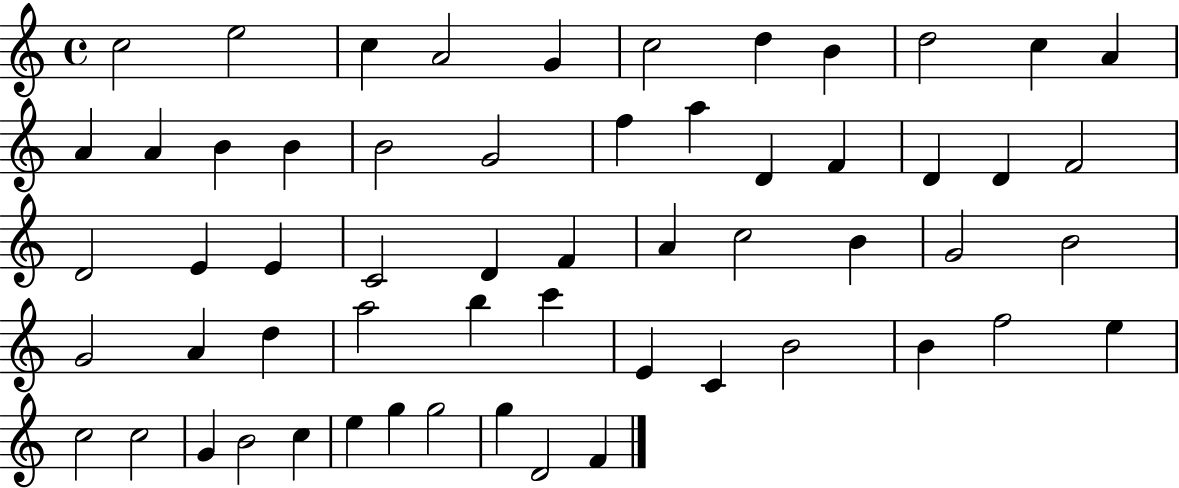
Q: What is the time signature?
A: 4/4